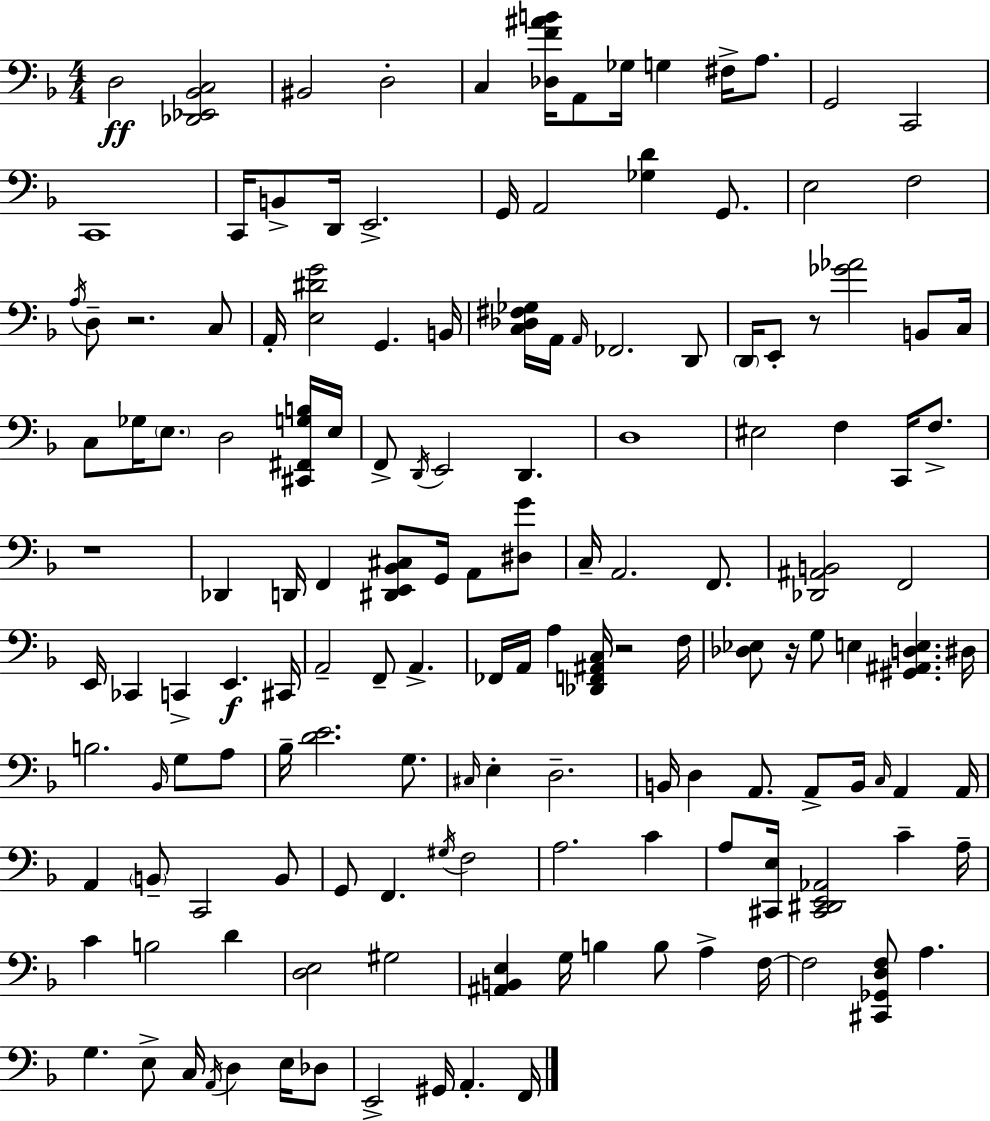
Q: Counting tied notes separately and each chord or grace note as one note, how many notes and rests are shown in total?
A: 149